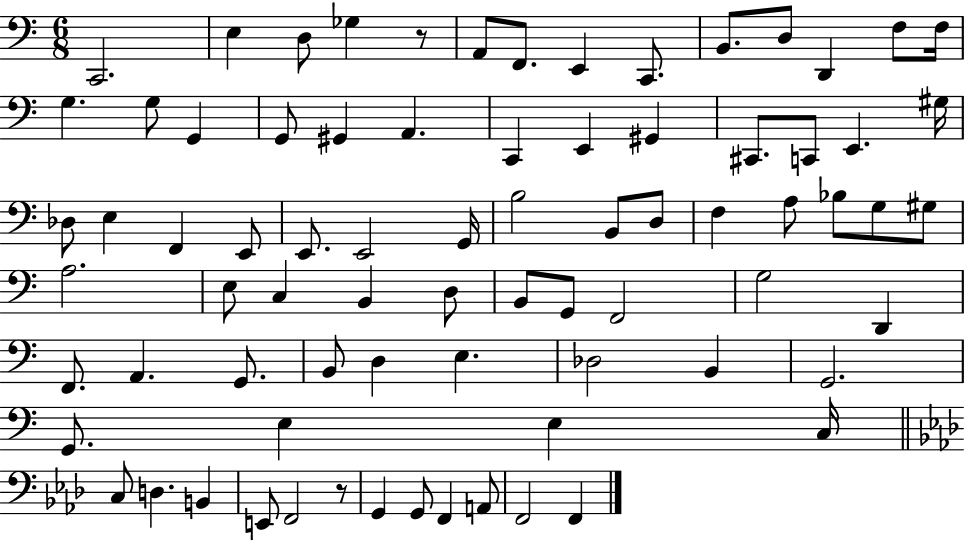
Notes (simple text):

C2/h. E3/q D3/e Gb3/q R/e A2/e F2/e. E2/q C2/e. B2/e. D3/e D2/q F3/e F3/s G3/q. G3/e G2/q G2/e G#2/q A2/q. C2/q E2/q G#2/q C#2/e. C2/e E2/q. G#3/s Db3/e E3/q F2/q E2/e E2/e. E2/h G2/s B3/h B2/e D3/e F3/q A3/e Bb3/e G3/e G#3/e A3/h. E3/e C3/q B2/q D3/e B2/e G2/e F2/h G3/h D2/q F2/e. A2/q. G2/e. B2/e D3/q E3/q. Db3/h B2/q G2/h. G2/e. E3/q E3/q C3/s C3/e D3/q. B2/q E2/e F2/h R/e G2/q G2/e F2/q A2/e F2/h F2/q